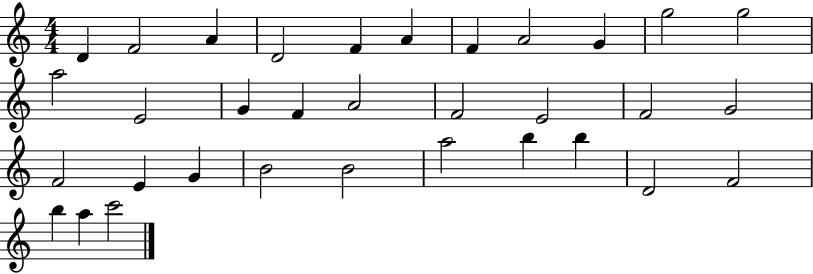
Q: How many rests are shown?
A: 0